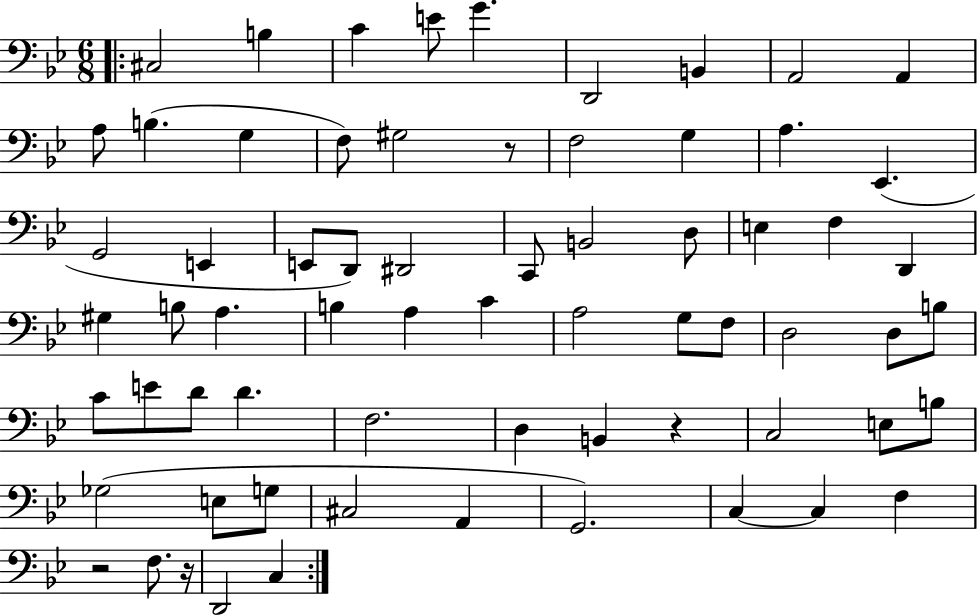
{
  \clef bass
  \numericTimeSignature
  \time 6/8
  \key bes \major
  \repeat volta 2 { \bar ".|:" cis2 b4 | c'4 e'8 g'4. | d,2 b,4 | a,2 a,4 | \break a8 b4.( g4 | f8) gis2 r8 | f2 g4 | a4. ees,4.( | \break g,2 e,4 | e,8 d,8) dis,2 | c,8 b,2 d8 | e4 f4 d,4 | \break gis4 b8 a4. | b4 a4 c'4 | a2 g8 f8 | d2 d8 b8 | \break c'8 e'8 d'8 d'4. | f2. | d4 b,4 r4 | c2 e8 b8 | \break ges2( e8 g8 | cis2 a,4 | g,2.) | c4~ c4 f4 | \break r2 f8. r16 | d,2 c4 | }
}